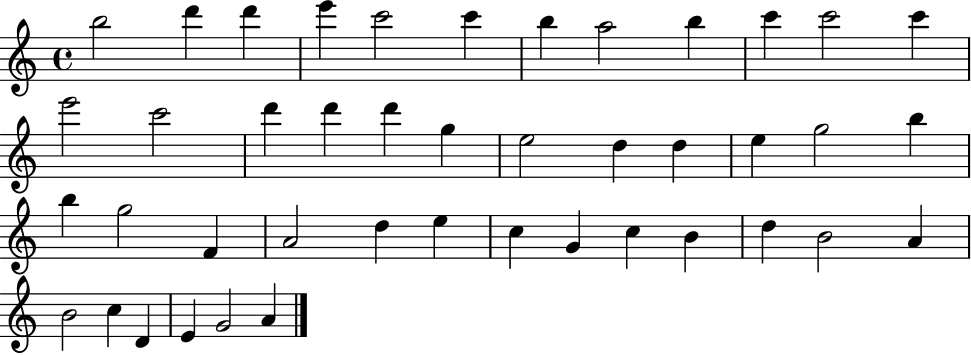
B5/h D6/q D6/q E6/q C6/h C6/q B5/q A5/h B5/q C6/q C6/h C6/q E6/h C6/h D6/q D6/q D6/q G5/q E5/h D5/q D5/q E5/q G5/h B5/q B5/q G5/h F4/q A4/h D5/q E5/q C5/q G4/q C5/q B4/q D5/q B4/h A4/q B4/h C5/q D4/q E4/q G4/h A4/q